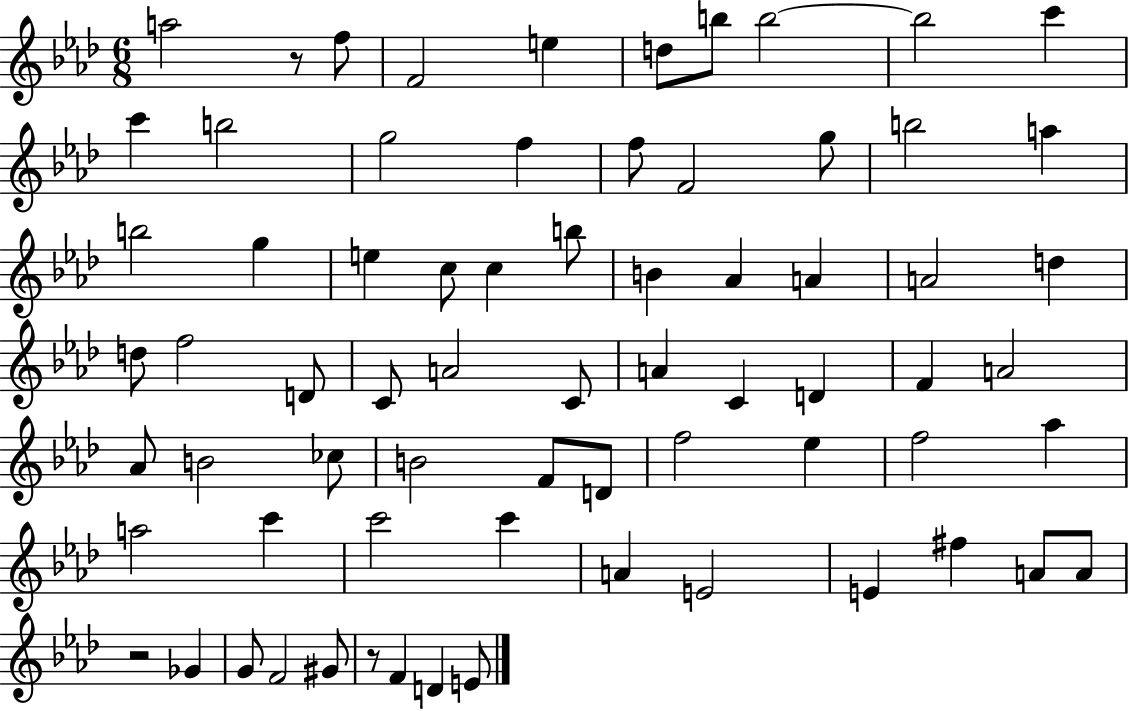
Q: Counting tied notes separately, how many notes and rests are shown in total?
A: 70